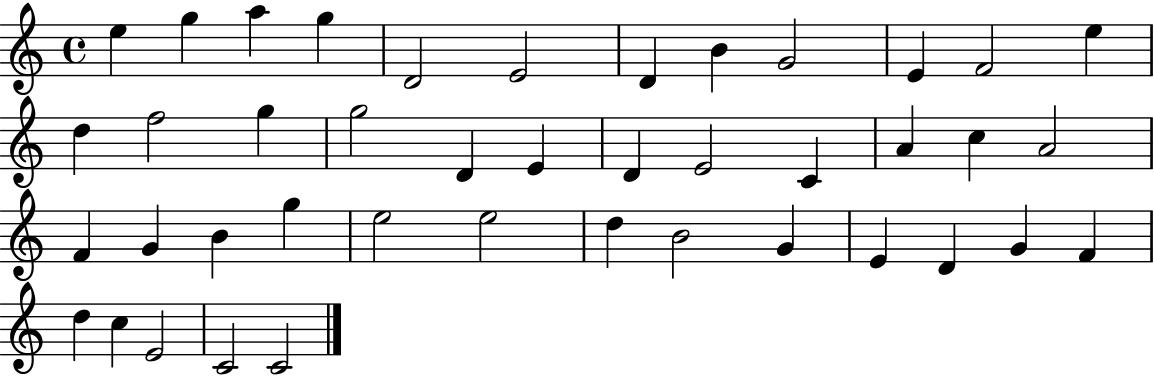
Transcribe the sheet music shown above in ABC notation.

X:1
T:
M:C
L:1/8
K:C
e2 g2 a2 g2 | D4 E4 | D2 B2 G4 | E2 F4 e2 |
d2 f4 g2 | g4 D2 E2 | D2 E4 C2 | A2 c2 A4 |
F2 G2 B2 g2 | e4 e4 | d2 B4 G2 | E2 D2 G2 F2 |
d2 c2 E4 | C4 C4 |]